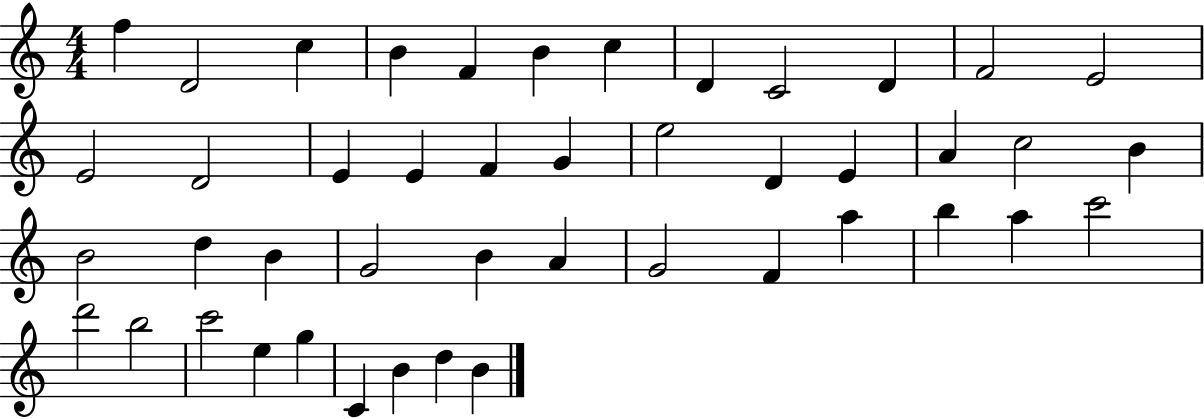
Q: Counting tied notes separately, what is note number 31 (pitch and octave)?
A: G4